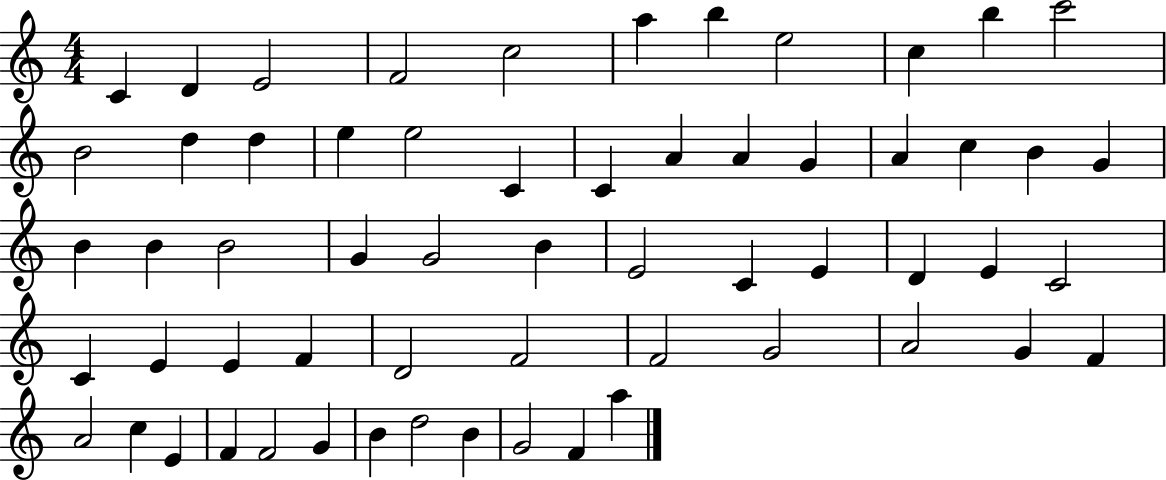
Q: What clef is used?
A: treble